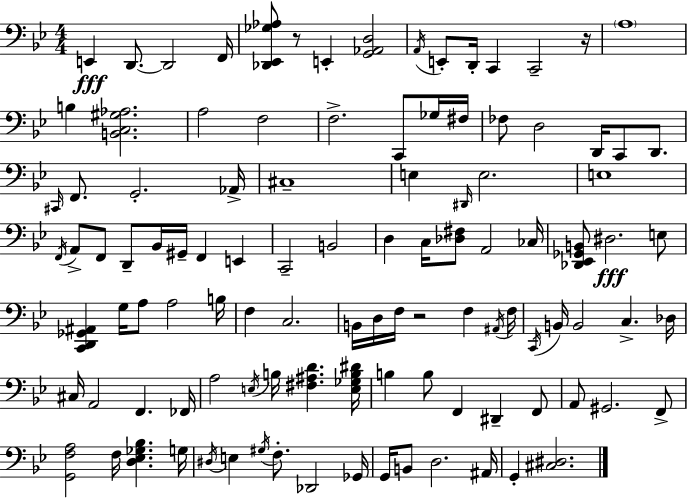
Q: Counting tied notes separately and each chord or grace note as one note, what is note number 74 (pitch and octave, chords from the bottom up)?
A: F2